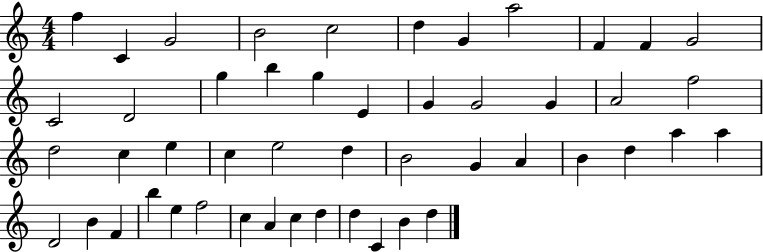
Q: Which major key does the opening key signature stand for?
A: C major